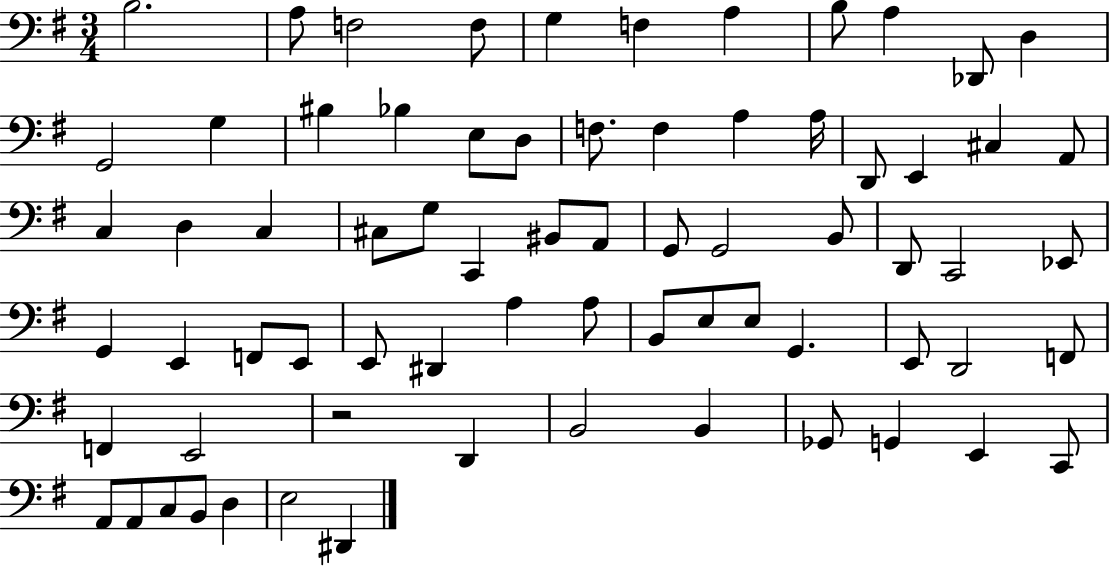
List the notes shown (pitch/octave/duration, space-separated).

B3/h. A3/e F3/h F3/e G3/q F3/q A3/q B3/e A3/q Db2/e D3/q G2/h G3/q B#3/q Bb3/q E3/e D3/e F3/e. F3/q A3/q A3/s D2/e E2/q C#3/q A2/e C3/q D3/q C3/q C#3/e G3/e C2/q B#2/e A2/e G2/e G2/h B2/e D2/e C2/h Eb2/e G2/q E2/q F2/e E2/e E2/e D#2/q A3/q A3/e B2/e E3/e E3/e G2/q. E2/e D2/h F2/e F2/q E2/h R/h D2/q B2/h B2/q Gb2/e G2/q E2/q C2/e A2/e A2/e C3/e B2/e D3/q E3/h D#2/q